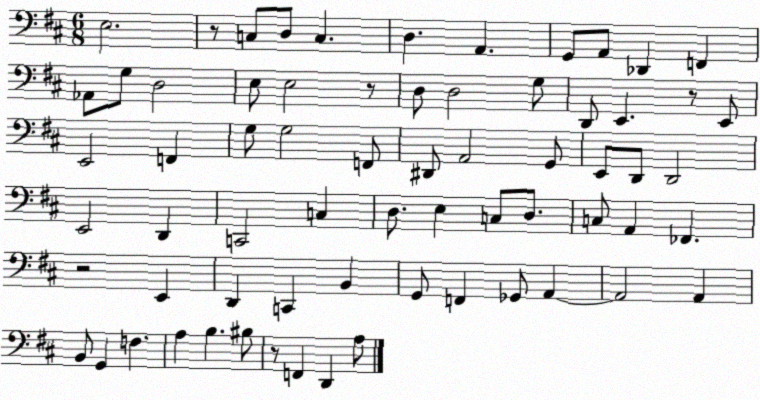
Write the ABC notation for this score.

X:1
T:
M:6/8
L:1/8
K:D clef=bass
E,6 | z =C, D, =C,3 | D,3 A,,3 | G,, A,, _D,,2 =F,,2 |
_A,, G, D,4 | E, E,4 z | D, D,4 G, | D,, E,,3 z E,, |
E,,4 =F,,2 | G, G,4 =F,, | ^D,, A,,4 G,, | E,, D,, D,,4 |
E,,4 D,,2 | =C,,4 =C,2 | D,3/2 E,2 =C, D,3/2 | =C, A,,2 _F,,3 |
z4 E,,2 | D,,2 =C,,2 B,,2 | G,, =F,,2 _G,, A,,2- | A,,4 A,,2 |
B,, G,,2 =F,3 | A,2 B,3 ^B, | z =F,,2 D,,2 A, |]